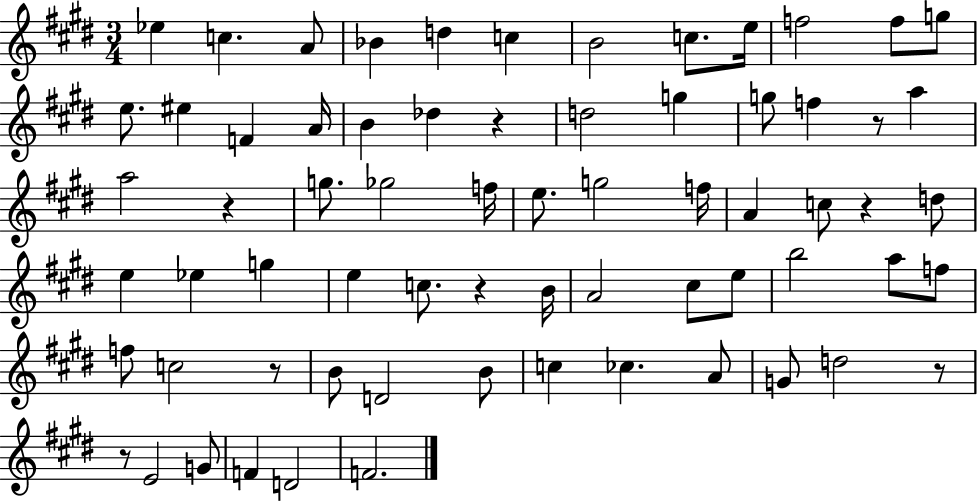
{
  \clef treble
  \numericTimeSignature
  \time 3/4
  \key e \major
  ees''4 c''4. a'8 | bes'4 d''4 c''4 | b'2 c''8. e''16 | f''2 f''8 g''8 | \break e''8. eis''4 f'4 a'16 | b'4 des''4 r4 | d''2 g''4 | g''8 f''4 r8 a''4 | \break a''2 r4 | g''8. ges''2 f''16 | e''8. g''2 f''16 | a'4 c''8 r4 d''8 | \break e''4 ees''4 g''4 | e''4 c''8. r4 b'16 | a'2 cis''8 e''8 | b''2 a''8 f''8 | \break f''8 c''2 r8 | b'8 d'2 b'8 | c''4 ces''4. a'8 | g'8 d''2 r8 | \break r8 e'2 g'8 | f'4 d'2 | f'2. | \bar "|."
}